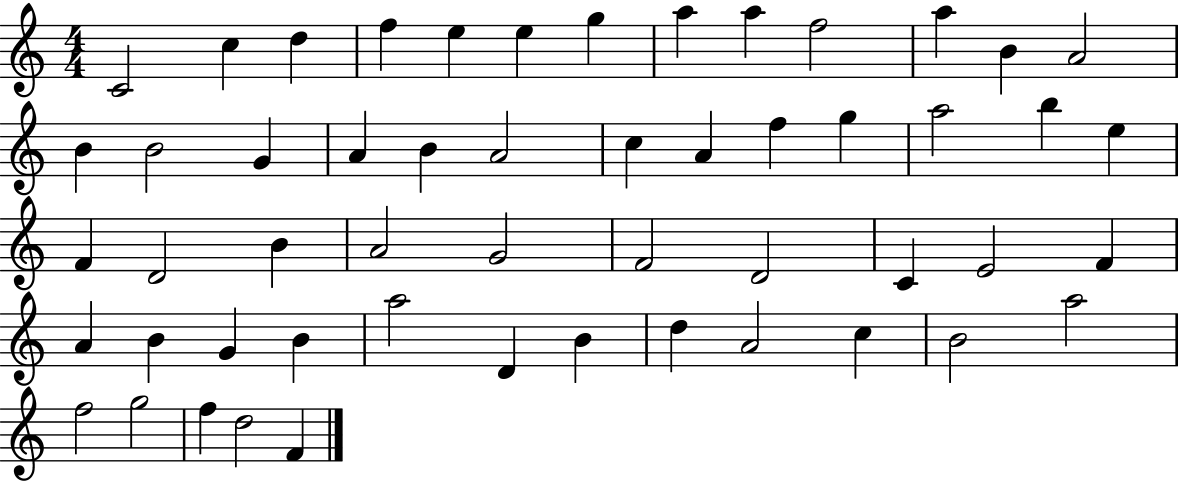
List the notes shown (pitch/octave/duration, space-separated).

C4/h C5/q D5/q F5/q E5/q E5/q G5/q A5/q A5/q F5/h A5/q B4/q A4/h B4/q B4/h G4/q A4/q B4/q A4/h C5/q A4/q F5/q G5/q A5/h B5/q E5/q F4/q D4/h B4/q A4/h G4/h F4/h D4/h C4/q E4/h F4/q A4/q B4/q G4/q B4/q A5/h D4/q B4/q D5/q A4/h C5/q B4/h A5/h F5/h G5/h F5/q D5/h F4/q